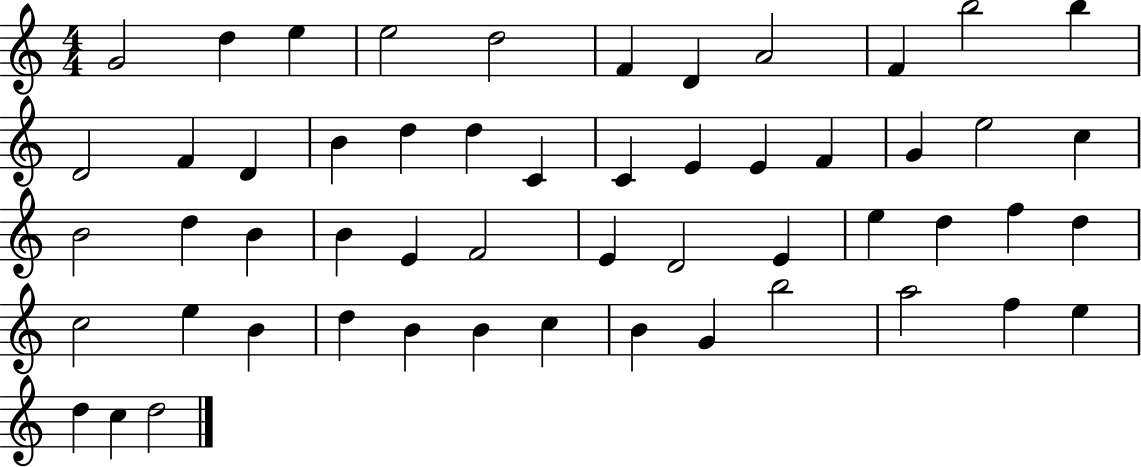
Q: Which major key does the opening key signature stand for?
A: C major